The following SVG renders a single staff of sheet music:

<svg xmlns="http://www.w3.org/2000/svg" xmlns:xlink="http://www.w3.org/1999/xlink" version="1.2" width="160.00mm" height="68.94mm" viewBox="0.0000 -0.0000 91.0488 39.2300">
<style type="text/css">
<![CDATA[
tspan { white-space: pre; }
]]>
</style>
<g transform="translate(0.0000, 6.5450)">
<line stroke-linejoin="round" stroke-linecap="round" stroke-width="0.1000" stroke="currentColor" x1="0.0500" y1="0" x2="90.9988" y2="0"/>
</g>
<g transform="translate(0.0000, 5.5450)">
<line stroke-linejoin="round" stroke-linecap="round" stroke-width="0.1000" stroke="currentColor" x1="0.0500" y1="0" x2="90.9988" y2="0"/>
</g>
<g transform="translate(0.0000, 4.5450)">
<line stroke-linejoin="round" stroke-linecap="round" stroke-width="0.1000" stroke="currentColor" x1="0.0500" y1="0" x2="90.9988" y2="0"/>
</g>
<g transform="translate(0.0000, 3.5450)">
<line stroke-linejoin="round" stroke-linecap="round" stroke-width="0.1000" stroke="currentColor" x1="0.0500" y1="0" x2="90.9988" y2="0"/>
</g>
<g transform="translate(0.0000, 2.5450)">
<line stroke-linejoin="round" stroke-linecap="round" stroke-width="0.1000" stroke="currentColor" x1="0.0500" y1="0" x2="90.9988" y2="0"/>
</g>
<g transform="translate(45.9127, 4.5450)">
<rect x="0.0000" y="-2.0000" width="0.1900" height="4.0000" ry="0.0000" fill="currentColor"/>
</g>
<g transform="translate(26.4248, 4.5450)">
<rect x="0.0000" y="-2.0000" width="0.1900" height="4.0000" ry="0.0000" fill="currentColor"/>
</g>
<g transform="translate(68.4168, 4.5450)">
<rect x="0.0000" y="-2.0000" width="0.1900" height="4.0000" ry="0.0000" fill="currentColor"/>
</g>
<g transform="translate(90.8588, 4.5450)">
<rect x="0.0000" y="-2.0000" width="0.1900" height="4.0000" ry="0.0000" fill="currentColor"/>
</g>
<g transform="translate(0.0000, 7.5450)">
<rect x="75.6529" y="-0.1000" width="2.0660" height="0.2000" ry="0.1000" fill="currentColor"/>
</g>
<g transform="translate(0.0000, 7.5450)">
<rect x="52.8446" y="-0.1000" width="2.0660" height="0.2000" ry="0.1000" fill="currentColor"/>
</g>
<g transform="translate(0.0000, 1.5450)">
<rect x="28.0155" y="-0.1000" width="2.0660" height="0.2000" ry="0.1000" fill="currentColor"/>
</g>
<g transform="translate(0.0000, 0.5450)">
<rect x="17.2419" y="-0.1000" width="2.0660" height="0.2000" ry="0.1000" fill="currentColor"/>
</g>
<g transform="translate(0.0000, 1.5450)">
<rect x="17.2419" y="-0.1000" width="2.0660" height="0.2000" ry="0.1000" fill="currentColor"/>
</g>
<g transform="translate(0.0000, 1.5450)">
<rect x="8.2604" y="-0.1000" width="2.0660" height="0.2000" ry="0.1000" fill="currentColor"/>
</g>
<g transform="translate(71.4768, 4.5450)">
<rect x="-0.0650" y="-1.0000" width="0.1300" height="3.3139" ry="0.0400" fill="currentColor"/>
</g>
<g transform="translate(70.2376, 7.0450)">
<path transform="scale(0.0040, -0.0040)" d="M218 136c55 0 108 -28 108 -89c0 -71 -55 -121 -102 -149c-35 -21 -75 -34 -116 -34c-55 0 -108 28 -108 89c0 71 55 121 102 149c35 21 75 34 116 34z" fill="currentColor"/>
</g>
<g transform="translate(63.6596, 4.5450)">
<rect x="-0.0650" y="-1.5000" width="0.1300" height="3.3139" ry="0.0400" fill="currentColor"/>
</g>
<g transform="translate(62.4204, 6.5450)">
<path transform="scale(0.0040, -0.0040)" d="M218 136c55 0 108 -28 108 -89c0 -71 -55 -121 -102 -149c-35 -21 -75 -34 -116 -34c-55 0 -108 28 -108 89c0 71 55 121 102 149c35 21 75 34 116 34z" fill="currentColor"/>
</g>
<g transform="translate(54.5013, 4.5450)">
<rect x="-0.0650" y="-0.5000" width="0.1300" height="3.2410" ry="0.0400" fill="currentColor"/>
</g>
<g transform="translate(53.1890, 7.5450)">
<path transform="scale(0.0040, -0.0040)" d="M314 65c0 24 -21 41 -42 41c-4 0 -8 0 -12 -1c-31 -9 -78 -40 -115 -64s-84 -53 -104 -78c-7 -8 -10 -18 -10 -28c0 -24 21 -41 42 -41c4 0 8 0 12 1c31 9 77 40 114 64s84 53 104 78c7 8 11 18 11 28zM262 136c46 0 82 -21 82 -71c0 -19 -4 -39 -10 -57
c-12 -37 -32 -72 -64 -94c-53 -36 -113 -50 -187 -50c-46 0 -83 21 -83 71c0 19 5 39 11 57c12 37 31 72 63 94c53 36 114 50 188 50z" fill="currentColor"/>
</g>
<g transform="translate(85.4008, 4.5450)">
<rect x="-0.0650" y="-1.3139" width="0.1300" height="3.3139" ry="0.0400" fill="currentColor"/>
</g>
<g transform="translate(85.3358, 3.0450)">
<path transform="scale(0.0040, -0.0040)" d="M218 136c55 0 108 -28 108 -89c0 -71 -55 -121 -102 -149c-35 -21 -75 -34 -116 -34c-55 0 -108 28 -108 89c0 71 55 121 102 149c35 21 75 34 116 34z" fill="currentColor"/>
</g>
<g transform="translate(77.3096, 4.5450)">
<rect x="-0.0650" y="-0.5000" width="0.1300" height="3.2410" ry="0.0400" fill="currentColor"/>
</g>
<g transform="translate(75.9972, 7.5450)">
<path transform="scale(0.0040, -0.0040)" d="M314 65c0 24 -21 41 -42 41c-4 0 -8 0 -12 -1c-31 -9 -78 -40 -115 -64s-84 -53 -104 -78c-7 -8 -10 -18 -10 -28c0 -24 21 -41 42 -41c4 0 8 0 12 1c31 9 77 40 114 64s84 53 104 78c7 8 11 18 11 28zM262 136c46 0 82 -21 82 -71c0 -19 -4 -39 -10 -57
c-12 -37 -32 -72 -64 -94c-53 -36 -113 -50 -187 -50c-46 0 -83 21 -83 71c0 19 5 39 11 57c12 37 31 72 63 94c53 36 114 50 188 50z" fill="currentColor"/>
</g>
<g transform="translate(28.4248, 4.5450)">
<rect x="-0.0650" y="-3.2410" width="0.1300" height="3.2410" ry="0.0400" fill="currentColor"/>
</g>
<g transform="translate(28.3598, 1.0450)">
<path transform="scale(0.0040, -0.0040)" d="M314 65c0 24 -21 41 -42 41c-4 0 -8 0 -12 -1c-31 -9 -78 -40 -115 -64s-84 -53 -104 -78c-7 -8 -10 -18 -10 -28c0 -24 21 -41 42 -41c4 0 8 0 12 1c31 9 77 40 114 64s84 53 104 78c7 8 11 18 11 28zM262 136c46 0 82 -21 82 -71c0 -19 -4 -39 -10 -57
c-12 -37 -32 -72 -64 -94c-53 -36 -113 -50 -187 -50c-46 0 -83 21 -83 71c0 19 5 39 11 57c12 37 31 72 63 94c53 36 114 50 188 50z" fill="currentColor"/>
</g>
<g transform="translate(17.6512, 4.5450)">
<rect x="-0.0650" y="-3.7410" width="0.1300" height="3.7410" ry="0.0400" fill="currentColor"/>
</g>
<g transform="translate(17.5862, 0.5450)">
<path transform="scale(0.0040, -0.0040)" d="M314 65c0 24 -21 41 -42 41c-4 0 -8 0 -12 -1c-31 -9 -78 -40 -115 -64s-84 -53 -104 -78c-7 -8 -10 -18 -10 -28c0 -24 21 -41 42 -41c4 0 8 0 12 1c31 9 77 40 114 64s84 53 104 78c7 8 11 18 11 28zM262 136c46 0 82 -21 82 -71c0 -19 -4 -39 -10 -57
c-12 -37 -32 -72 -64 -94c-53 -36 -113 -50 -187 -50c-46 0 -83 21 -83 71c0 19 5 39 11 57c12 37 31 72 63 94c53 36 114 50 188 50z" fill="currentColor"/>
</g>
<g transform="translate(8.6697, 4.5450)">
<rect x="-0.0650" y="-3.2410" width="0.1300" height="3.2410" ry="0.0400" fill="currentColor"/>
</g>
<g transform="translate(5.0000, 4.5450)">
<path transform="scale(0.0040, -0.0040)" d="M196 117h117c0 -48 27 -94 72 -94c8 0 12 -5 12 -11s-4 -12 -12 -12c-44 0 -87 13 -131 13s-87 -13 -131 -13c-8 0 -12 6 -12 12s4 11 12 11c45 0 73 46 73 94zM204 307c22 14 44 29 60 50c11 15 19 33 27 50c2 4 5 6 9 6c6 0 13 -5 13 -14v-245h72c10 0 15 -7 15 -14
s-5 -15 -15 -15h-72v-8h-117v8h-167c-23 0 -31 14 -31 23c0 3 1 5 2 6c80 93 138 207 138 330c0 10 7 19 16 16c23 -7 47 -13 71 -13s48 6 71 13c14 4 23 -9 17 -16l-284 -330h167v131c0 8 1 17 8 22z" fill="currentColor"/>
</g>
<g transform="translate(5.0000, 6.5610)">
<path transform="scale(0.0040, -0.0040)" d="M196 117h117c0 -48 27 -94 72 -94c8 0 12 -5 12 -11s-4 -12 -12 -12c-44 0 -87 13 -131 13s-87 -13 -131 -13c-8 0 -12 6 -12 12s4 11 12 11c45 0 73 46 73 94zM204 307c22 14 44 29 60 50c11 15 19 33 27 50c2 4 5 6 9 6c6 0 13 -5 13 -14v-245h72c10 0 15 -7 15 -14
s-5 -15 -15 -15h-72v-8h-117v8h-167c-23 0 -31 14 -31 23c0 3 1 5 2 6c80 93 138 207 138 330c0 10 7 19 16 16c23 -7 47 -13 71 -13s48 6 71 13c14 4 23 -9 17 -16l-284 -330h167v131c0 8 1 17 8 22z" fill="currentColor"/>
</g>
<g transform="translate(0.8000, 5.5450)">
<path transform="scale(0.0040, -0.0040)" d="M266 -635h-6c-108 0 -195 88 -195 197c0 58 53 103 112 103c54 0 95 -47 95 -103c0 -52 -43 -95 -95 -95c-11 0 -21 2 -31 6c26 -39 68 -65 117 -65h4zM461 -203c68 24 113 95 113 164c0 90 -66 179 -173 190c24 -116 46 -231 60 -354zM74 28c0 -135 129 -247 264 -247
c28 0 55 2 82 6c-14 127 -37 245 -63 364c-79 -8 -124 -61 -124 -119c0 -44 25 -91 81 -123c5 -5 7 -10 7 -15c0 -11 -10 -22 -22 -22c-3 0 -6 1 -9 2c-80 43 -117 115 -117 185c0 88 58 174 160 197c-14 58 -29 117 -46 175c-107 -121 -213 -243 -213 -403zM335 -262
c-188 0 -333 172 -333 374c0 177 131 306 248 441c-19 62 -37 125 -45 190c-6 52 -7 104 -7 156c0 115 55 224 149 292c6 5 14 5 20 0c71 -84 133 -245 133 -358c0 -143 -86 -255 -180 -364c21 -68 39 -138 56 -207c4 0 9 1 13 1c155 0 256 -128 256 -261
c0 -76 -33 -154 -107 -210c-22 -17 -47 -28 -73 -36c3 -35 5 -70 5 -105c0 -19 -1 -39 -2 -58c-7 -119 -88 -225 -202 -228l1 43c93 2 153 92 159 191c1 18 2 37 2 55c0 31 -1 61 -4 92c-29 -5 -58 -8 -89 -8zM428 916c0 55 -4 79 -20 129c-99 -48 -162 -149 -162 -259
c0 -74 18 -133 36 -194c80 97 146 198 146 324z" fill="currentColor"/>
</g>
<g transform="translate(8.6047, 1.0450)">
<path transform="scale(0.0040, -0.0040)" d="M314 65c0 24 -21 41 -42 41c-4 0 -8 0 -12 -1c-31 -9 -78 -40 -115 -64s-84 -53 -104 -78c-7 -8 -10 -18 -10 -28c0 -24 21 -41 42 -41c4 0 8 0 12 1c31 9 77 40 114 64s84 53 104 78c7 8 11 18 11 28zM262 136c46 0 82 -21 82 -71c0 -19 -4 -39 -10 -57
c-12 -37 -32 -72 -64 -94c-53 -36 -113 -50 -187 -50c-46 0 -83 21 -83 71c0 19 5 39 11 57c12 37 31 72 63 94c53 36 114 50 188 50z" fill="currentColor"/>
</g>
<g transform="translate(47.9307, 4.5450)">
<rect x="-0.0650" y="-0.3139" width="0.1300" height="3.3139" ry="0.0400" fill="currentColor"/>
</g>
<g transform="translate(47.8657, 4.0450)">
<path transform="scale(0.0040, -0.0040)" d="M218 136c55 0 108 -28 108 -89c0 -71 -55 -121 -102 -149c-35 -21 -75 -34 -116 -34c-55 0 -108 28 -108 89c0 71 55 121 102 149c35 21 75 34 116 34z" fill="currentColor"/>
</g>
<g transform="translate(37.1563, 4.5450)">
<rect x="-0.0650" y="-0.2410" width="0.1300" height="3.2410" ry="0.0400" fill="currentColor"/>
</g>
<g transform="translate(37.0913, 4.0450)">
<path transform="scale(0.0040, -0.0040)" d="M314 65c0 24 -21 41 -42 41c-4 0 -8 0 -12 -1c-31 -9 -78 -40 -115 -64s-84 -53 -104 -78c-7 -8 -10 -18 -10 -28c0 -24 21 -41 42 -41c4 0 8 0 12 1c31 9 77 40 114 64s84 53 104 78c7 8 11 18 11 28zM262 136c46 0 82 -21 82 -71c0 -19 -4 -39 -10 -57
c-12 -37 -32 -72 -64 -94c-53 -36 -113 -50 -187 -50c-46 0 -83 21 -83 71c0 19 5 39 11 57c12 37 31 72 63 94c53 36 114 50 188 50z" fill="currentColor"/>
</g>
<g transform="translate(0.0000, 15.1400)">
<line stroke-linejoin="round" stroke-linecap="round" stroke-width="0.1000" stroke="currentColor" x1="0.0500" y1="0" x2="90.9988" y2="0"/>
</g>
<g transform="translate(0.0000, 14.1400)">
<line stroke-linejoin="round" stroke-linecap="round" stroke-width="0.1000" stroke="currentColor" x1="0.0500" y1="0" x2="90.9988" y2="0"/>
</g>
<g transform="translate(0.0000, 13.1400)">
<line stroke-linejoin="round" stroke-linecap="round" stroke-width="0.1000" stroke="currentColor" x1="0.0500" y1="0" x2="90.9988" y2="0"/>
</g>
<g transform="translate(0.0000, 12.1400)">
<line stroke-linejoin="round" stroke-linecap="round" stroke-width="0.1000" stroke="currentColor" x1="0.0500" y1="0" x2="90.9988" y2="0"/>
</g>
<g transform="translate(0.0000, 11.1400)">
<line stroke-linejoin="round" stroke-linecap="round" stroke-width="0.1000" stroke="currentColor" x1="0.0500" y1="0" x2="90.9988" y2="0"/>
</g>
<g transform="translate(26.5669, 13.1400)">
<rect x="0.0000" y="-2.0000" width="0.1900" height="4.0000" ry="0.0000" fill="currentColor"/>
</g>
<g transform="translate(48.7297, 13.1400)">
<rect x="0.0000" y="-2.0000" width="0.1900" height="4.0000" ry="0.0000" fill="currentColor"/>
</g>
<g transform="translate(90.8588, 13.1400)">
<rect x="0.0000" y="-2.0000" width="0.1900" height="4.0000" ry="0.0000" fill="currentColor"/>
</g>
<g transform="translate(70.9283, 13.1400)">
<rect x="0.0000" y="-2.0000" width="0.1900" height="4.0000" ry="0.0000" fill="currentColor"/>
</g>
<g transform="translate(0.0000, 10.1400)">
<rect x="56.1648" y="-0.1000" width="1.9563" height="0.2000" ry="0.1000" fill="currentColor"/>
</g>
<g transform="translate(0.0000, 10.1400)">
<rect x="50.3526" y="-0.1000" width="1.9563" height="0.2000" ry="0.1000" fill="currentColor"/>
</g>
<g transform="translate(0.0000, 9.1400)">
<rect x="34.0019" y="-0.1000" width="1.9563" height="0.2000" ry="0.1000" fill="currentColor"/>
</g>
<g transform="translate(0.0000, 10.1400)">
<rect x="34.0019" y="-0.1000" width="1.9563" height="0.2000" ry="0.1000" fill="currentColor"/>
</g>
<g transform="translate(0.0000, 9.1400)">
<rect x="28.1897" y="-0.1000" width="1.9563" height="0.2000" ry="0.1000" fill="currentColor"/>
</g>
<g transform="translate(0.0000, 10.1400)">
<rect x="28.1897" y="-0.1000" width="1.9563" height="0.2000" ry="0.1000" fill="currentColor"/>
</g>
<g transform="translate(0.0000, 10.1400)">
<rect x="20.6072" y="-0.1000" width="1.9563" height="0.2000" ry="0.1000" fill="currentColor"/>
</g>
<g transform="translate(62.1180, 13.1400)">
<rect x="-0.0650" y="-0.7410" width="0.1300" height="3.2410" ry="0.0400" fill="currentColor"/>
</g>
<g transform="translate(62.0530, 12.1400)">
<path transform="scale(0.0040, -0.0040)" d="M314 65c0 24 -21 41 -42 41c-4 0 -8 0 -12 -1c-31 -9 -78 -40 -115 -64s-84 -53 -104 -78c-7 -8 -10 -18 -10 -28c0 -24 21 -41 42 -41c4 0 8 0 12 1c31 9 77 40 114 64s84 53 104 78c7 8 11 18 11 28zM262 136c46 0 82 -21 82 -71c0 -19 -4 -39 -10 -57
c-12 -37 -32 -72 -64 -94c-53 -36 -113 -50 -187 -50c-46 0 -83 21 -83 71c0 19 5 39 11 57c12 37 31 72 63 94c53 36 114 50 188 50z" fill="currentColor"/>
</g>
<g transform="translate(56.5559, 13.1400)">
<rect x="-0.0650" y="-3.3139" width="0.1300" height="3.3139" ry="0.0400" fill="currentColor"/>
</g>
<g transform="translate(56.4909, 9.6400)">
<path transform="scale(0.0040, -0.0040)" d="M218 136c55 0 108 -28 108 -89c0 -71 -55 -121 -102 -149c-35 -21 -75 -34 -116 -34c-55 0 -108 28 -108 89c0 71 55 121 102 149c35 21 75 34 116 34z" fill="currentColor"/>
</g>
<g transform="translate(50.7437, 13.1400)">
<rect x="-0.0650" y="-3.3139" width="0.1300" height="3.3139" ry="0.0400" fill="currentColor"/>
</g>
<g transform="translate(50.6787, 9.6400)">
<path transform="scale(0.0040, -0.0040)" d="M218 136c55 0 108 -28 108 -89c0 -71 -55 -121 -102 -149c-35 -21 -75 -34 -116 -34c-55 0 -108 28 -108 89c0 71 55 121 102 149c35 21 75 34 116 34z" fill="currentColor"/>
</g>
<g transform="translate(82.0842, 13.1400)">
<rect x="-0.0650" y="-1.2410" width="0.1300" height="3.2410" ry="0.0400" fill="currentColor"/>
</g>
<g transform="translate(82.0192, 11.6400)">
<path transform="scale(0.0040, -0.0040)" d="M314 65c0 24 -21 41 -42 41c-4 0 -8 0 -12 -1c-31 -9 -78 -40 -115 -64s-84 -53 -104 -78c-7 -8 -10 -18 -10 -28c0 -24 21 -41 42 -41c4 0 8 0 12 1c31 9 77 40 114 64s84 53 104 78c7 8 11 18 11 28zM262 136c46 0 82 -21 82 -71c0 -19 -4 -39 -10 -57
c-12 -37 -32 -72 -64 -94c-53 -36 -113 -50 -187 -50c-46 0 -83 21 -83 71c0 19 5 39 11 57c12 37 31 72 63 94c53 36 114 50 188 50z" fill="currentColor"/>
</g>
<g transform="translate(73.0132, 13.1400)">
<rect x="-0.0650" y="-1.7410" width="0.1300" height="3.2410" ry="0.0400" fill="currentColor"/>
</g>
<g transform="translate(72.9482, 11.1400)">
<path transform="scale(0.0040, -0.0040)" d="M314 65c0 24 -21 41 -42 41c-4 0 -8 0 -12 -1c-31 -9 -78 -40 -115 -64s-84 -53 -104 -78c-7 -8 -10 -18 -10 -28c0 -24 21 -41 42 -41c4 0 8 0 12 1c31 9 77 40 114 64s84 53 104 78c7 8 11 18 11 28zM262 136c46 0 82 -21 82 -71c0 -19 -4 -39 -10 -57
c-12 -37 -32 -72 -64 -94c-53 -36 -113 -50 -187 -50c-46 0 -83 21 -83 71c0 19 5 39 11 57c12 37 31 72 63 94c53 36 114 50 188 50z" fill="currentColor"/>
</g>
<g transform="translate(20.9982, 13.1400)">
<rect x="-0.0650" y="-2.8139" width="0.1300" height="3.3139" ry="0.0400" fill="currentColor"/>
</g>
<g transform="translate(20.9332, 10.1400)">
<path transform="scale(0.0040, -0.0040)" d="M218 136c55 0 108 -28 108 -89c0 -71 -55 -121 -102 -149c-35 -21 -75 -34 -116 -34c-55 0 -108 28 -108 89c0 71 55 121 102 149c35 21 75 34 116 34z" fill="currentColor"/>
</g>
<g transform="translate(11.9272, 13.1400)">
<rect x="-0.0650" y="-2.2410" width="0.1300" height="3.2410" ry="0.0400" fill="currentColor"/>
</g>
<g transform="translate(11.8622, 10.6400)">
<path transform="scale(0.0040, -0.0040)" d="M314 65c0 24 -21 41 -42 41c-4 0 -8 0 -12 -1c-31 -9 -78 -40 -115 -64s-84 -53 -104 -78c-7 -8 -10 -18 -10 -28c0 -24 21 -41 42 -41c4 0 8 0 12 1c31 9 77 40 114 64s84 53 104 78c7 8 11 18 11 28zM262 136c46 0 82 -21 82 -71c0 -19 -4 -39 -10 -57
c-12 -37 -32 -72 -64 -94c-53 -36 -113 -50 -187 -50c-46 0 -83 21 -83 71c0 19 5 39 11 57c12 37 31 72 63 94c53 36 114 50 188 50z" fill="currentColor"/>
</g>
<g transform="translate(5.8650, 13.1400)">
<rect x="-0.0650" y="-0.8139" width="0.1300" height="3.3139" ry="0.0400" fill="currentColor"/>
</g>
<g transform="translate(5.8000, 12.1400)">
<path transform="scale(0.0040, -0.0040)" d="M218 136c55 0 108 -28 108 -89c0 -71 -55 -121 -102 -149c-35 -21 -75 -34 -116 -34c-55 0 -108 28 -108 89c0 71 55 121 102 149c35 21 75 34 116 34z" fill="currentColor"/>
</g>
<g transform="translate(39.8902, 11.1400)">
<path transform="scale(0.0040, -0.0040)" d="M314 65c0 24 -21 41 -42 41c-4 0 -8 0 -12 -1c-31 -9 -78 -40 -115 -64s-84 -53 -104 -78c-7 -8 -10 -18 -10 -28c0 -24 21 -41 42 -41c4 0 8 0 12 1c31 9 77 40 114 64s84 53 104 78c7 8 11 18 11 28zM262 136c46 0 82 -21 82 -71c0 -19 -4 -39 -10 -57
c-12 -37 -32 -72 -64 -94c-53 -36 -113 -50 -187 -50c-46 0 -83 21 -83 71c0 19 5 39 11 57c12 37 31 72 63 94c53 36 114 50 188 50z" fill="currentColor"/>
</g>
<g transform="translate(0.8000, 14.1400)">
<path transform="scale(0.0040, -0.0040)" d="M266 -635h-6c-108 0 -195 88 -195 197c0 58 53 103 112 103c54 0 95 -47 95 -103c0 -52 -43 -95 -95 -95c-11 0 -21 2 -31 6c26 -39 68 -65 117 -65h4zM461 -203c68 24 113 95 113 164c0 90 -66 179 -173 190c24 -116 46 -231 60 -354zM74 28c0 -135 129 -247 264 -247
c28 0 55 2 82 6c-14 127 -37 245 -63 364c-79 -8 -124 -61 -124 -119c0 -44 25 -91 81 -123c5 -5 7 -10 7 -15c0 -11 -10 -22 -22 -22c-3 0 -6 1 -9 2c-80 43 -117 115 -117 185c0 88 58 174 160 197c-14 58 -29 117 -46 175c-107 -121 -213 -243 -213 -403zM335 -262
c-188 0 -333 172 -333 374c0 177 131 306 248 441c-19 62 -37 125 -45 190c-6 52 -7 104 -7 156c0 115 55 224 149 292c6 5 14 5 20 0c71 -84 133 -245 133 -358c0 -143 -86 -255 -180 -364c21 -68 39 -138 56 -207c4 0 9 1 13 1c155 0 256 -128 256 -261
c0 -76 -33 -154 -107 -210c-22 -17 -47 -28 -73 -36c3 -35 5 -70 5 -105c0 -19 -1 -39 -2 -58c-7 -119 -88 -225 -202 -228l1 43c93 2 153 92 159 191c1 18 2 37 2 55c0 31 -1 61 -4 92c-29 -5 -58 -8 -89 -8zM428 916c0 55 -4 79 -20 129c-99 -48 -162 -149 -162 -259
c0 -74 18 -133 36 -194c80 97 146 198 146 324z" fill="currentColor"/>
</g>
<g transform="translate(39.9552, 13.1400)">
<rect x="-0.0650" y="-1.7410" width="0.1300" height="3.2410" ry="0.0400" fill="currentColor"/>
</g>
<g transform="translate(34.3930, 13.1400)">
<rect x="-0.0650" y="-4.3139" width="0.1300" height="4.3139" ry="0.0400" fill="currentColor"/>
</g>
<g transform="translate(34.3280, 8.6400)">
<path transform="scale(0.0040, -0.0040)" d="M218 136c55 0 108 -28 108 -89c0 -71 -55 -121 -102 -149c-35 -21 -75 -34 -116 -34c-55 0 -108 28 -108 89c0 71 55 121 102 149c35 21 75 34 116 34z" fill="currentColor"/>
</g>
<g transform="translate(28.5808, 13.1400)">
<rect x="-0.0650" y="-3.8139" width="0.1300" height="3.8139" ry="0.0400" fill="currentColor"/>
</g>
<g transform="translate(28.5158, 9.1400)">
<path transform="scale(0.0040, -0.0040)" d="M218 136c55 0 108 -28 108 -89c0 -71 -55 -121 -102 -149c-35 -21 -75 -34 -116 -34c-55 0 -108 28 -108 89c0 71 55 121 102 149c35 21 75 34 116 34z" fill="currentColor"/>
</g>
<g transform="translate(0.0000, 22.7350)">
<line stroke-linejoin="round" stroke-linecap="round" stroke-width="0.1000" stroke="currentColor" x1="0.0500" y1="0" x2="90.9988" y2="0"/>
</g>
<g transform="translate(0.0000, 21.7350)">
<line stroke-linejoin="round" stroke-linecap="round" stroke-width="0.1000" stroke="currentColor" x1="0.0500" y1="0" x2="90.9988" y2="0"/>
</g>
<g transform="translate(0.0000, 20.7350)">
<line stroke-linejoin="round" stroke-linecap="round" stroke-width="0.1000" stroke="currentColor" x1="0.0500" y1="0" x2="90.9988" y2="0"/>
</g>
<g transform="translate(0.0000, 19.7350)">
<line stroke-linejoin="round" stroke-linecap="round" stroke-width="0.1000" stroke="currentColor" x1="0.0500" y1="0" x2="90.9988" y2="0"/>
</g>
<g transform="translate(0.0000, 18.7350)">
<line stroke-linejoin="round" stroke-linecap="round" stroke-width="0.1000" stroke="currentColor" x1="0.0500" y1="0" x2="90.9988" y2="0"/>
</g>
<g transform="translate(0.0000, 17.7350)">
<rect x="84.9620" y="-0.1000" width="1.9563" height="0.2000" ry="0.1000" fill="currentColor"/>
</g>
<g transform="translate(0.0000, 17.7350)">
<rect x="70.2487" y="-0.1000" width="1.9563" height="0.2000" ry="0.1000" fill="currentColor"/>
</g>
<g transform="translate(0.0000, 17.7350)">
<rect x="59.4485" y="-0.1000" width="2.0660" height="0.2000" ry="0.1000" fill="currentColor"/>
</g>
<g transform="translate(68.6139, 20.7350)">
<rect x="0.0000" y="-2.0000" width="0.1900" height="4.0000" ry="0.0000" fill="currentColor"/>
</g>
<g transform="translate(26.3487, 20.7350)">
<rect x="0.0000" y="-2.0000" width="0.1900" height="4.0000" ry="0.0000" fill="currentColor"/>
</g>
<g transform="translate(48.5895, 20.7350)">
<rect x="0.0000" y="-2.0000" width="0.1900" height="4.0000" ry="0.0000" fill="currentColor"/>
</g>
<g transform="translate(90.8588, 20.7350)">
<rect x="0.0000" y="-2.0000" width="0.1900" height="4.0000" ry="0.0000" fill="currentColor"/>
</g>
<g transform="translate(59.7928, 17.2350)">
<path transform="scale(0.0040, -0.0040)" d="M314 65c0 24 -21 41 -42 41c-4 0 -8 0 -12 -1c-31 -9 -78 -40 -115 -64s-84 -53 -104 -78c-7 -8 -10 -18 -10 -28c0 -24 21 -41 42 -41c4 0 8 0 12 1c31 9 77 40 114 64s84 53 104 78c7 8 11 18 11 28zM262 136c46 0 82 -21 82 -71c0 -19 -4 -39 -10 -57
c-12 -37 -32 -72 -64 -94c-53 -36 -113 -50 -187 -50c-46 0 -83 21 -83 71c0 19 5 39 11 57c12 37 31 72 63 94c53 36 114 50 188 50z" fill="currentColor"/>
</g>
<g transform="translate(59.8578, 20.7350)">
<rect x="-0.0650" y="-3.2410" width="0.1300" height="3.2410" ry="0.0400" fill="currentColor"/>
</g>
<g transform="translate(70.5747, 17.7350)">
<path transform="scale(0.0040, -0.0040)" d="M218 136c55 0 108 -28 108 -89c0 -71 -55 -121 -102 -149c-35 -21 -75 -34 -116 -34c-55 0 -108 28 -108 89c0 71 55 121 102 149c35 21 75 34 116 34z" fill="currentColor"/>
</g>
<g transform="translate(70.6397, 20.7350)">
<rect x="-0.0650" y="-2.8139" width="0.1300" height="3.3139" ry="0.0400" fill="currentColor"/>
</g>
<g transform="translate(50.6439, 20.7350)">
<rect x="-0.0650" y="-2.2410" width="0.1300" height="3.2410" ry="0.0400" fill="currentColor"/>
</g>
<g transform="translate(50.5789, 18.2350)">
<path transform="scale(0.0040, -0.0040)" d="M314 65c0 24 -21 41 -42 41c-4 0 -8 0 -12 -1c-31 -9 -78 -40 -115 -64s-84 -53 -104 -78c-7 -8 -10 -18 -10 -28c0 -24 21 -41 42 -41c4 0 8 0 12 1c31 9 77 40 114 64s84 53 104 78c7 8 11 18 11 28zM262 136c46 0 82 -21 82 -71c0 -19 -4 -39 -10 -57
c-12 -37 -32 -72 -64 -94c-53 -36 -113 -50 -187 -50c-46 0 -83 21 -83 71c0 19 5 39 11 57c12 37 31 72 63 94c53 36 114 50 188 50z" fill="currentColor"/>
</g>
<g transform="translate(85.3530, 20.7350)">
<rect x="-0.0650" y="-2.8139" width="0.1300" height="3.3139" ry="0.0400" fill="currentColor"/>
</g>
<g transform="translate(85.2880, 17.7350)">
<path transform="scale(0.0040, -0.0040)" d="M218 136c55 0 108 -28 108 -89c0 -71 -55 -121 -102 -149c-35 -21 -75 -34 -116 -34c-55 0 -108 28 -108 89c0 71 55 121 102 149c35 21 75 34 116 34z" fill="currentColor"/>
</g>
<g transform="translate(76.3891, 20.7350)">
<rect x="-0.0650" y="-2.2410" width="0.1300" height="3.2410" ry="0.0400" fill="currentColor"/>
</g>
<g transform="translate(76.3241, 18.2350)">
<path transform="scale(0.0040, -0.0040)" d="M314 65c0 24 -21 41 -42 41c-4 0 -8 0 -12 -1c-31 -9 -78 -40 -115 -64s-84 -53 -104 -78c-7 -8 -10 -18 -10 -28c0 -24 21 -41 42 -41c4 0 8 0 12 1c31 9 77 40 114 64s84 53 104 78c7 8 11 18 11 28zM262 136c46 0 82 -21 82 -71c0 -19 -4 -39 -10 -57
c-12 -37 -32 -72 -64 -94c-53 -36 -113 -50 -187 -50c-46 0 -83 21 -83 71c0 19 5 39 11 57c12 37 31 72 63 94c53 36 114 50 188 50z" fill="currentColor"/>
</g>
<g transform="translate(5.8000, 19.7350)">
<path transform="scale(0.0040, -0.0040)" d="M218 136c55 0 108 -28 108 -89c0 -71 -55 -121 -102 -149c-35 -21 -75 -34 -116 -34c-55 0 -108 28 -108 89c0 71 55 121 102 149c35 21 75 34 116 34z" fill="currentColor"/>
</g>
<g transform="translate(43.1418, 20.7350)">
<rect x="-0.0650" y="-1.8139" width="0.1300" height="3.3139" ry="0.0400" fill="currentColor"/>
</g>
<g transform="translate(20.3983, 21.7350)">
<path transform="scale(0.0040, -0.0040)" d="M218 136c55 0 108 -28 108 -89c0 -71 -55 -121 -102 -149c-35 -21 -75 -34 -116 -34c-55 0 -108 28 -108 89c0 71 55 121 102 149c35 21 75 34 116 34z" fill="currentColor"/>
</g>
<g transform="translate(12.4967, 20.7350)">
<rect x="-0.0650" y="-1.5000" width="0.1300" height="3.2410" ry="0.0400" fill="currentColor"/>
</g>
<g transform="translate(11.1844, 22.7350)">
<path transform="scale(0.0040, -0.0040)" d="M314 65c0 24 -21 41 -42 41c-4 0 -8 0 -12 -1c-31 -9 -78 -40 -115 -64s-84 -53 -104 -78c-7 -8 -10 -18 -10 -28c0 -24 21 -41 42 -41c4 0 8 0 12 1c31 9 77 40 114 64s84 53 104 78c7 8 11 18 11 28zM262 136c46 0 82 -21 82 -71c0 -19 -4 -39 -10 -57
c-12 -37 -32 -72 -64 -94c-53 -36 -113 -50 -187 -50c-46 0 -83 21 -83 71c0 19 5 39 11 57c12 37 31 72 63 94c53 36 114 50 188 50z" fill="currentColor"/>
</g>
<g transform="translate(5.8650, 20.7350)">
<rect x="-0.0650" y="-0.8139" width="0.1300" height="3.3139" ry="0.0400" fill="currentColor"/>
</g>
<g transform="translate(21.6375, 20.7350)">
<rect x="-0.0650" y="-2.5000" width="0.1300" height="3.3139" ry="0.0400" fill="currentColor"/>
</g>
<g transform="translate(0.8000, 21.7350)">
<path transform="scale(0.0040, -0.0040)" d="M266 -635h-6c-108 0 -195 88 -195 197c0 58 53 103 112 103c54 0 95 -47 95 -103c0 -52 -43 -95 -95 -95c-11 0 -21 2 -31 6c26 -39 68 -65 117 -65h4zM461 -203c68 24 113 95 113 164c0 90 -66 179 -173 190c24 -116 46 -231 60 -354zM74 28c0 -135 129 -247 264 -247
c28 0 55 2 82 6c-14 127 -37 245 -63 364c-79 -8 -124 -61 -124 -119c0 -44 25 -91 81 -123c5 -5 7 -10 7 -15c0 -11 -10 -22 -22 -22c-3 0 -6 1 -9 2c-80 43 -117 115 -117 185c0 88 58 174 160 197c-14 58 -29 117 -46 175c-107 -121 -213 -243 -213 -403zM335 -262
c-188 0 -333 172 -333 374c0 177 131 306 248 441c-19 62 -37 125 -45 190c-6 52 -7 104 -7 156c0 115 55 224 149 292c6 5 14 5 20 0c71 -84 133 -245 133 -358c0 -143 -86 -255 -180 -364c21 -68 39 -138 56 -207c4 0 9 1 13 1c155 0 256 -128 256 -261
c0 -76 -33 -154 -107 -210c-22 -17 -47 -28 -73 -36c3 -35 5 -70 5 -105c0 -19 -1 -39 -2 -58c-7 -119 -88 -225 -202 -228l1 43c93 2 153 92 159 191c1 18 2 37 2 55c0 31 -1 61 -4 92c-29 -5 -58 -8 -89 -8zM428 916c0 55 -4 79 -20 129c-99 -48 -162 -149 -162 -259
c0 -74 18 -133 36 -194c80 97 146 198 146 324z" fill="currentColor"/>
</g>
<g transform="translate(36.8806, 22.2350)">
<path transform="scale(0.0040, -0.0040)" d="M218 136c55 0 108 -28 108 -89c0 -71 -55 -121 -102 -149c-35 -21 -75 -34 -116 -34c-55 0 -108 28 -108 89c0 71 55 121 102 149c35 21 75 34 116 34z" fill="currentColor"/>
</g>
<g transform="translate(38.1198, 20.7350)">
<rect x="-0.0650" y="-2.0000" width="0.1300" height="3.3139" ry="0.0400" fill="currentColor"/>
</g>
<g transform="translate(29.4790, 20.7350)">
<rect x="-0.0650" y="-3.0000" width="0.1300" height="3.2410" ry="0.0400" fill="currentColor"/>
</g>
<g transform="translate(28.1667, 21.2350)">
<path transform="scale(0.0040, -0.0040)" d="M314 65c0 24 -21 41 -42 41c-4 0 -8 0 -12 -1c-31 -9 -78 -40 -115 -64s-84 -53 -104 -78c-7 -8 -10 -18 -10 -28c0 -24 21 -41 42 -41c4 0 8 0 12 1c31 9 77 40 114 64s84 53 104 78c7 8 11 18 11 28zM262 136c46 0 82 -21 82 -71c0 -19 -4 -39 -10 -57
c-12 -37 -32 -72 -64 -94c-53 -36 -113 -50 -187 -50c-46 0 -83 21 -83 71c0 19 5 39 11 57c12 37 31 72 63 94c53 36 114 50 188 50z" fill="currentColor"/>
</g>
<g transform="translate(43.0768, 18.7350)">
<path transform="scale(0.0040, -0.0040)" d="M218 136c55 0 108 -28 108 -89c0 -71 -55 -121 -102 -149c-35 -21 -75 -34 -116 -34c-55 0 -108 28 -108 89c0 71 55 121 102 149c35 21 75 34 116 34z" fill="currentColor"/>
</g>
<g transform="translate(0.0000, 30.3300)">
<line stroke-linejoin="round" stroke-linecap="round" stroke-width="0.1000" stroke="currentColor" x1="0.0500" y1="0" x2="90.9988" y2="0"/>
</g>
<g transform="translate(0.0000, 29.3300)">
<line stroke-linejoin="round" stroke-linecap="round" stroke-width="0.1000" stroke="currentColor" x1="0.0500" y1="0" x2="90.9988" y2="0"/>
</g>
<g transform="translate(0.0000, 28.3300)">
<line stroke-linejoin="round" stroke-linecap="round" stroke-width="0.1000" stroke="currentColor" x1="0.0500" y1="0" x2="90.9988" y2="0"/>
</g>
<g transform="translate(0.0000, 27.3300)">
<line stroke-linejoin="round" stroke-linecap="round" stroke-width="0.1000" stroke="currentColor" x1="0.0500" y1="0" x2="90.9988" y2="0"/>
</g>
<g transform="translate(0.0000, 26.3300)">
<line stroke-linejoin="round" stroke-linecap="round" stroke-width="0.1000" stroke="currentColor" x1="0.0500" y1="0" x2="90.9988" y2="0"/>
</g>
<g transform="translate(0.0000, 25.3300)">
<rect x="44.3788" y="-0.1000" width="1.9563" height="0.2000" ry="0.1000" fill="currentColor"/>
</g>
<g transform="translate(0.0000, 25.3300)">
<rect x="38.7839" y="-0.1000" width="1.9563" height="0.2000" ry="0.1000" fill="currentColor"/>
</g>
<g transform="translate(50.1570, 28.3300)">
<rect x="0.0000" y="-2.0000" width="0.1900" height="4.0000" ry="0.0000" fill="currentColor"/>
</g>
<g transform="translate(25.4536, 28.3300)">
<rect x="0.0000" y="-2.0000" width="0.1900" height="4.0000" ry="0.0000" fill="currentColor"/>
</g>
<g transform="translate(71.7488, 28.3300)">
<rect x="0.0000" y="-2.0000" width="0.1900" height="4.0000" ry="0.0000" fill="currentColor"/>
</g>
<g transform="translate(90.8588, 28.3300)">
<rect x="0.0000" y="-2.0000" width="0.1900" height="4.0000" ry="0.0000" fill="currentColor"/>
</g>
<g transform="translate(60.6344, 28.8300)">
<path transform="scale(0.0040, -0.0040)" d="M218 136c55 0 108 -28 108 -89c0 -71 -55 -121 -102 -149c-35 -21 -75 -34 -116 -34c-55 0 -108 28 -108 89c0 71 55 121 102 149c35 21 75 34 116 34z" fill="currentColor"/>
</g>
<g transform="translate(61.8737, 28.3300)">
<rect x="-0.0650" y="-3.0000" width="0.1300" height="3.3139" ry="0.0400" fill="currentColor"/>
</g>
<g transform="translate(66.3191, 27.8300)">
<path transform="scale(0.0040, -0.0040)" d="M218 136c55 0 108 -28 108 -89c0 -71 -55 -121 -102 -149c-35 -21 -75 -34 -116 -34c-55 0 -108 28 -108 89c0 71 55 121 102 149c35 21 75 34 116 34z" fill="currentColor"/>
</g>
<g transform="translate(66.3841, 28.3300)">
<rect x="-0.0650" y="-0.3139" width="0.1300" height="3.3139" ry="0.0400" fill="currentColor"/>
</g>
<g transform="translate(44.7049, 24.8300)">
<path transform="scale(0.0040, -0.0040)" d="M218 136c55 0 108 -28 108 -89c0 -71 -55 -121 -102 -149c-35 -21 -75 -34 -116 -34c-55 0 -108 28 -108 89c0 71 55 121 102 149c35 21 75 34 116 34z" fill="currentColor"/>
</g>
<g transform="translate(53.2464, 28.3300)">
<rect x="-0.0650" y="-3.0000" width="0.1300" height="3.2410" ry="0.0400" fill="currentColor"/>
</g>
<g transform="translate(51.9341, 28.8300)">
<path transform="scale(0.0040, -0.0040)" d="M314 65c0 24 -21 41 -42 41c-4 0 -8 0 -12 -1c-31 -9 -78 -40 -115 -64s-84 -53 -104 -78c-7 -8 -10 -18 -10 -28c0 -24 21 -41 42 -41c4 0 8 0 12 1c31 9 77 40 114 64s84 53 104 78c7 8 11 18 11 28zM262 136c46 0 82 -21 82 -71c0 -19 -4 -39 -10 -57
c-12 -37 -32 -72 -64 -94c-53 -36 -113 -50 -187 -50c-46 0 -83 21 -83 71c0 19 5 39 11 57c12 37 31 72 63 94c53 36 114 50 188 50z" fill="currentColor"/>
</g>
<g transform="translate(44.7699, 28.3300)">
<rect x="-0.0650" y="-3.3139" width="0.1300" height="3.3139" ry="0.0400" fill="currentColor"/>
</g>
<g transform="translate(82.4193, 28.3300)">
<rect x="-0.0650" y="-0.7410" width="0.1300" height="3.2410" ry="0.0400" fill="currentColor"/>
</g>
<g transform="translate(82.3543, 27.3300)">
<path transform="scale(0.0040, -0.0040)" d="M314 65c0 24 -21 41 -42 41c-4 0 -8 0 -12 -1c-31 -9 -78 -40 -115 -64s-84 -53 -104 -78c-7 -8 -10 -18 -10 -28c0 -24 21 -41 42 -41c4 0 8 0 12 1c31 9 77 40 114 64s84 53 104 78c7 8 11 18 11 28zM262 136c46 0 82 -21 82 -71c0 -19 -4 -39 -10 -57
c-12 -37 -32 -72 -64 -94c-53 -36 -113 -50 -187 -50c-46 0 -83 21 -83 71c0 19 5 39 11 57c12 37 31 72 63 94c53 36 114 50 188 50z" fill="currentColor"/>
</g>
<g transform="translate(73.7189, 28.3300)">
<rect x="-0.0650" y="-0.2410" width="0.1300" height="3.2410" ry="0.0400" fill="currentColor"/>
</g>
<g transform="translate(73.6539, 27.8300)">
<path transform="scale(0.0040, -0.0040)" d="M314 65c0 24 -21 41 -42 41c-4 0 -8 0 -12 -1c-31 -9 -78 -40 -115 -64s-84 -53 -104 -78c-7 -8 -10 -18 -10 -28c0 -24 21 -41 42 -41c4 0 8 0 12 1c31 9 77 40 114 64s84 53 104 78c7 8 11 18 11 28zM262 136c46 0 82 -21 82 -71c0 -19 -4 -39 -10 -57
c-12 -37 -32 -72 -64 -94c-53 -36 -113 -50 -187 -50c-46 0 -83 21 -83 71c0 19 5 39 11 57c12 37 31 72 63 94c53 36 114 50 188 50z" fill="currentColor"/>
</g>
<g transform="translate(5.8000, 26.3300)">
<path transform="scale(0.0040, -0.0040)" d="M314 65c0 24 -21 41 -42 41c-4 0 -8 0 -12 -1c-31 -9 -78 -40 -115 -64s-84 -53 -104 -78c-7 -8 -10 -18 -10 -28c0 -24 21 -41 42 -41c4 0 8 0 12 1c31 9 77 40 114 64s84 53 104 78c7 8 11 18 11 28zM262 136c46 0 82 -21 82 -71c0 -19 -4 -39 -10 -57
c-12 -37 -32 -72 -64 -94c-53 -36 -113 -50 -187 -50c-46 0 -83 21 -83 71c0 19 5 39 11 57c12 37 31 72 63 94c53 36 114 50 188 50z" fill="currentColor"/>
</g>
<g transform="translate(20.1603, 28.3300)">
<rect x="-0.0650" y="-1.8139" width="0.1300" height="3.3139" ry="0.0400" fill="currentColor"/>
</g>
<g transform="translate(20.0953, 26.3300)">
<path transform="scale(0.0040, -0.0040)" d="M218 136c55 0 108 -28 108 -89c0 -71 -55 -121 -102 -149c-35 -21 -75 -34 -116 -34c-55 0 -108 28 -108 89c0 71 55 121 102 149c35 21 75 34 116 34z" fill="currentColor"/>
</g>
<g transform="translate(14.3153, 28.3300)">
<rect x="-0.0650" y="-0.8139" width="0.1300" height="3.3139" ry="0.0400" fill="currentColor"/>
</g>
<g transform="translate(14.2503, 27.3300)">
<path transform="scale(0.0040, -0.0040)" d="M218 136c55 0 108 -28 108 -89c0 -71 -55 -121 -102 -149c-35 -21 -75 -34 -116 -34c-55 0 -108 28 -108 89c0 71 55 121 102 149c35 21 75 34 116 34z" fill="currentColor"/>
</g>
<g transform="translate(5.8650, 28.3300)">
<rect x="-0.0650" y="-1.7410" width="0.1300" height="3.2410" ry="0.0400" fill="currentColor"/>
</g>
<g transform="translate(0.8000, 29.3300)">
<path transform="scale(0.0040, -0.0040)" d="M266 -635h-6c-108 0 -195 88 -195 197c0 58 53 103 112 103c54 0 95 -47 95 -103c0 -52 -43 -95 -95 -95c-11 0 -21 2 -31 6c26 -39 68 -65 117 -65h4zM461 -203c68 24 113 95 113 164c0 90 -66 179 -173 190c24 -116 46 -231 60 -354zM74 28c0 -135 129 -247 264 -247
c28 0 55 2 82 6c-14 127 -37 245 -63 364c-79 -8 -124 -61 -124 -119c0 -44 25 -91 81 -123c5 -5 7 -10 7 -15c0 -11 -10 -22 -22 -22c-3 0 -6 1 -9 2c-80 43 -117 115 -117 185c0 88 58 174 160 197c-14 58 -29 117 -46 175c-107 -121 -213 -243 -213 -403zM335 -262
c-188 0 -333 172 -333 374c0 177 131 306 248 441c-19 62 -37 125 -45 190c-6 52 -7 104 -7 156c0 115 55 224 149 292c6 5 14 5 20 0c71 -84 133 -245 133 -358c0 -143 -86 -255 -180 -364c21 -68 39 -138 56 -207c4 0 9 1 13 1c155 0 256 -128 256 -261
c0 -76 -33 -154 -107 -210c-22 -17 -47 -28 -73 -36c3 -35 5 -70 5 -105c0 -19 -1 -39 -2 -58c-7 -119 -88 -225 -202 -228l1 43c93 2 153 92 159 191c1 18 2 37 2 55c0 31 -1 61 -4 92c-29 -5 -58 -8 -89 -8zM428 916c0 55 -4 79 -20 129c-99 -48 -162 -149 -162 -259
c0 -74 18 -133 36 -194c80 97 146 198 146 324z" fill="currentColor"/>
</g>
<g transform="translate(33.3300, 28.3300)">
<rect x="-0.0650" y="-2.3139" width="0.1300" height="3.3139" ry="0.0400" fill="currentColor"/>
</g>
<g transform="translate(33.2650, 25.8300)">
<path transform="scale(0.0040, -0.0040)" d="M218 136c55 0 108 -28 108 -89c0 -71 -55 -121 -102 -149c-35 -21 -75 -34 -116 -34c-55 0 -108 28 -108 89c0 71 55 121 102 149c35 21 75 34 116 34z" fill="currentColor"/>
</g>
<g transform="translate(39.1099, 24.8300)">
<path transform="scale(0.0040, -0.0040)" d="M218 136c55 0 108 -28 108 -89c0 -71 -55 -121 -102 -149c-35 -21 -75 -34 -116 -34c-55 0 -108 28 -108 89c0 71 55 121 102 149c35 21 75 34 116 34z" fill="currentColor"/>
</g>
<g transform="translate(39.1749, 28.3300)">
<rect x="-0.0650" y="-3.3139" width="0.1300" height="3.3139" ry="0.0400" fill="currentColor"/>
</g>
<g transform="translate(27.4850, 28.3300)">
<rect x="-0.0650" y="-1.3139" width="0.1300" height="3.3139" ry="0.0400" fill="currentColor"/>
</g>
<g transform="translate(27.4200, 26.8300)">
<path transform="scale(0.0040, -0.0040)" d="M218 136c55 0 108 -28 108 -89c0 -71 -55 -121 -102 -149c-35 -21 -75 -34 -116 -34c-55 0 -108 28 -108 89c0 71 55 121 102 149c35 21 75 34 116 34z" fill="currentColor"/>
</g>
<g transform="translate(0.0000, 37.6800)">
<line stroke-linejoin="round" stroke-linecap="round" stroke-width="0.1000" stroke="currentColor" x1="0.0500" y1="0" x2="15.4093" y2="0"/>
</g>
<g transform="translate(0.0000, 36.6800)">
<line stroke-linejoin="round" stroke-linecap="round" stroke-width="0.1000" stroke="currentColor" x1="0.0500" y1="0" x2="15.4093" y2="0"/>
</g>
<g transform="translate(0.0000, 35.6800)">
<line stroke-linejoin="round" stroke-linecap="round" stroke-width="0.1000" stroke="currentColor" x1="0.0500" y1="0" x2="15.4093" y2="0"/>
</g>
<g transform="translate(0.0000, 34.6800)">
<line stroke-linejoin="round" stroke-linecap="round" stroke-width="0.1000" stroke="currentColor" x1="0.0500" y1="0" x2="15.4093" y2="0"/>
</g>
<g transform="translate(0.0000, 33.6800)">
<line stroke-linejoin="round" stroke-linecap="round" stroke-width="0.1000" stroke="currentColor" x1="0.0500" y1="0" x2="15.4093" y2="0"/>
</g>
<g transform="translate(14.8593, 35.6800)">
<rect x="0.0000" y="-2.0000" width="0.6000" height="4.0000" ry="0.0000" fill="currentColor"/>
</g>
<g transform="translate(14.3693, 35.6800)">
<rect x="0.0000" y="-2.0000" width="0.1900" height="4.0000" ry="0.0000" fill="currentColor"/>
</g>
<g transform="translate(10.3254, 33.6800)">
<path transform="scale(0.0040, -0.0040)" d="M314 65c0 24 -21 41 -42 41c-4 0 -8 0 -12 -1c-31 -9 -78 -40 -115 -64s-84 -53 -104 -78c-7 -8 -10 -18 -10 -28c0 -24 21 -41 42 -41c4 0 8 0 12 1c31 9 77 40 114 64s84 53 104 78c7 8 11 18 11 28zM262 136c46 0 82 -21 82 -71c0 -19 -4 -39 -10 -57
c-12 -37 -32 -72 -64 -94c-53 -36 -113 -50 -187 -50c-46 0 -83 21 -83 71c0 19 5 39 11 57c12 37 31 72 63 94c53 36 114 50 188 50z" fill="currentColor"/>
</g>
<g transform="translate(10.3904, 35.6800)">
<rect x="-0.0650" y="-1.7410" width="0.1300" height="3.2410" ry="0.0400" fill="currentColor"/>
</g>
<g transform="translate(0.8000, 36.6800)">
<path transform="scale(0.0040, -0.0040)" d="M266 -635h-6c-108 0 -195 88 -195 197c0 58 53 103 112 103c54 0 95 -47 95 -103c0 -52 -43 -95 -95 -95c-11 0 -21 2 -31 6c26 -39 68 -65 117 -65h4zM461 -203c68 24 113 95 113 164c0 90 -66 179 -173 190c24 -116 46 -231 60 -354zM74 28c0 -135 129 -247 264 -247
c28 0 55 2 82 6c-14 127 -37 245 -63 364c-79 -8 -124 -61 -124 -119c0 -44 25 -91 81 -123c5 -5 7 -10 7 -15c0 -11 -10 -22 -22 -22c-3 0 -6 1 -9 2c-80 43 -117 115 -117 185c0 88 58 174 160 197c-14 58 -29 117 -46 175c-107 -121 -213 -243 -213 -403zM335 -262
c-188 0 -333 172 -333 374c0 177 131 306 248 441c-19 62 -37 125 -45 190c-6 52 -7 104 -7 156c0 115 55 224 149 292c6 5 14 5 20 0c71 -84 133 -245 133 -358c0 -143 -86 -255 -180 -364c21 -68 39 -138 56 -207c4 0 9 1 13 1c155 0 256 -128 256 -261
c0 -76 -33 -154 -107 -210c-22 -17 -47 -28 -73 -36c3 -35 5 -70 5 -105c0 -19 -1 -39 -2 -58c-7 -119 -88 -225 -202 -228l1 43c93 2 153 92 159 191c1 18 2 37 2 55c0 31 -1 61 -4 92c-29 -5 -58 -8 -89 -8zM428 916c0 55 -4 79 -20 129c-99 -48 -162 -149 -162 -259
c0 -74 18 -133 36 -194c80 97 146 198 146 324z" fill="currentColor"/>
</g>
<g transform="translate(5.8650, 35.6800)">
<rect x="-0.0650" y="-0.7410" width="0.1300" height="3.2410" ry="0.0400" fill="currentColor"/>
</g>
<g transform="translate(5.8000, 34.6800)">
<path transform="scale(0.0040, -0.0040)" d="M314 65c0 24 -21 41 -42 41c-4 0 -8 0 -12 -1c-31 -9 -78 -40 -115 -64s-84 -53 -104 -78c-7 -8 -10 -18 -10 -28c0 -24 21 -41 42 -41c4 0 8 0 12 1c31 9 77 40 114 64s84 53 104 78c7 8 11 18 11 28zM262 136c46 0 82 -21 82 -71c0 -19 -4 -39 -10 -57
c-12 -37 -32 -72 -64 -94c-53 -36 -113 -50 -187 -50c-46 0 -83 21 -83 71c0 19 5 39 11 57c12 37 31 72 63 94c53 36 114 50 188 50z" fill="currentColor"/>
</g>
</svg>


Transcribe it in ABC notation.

X:1
T:
M:4/4
L:1/8
K:C
b4 c'4 | b4 c4 | c2 C4 E2 | D2 C4 e2 |
d2 g4 a2 | c'2 d'2 f4 | b2 b2 d4 | f4 e4 |
d2 E4 G2 | A4 F2 f2 | g4 b4 | a2 g4 a2 |
f4 d2 f2 | e2 g2 b2 b2 | A4 A2 c2 | c4 d4 |
d4 f4 |]